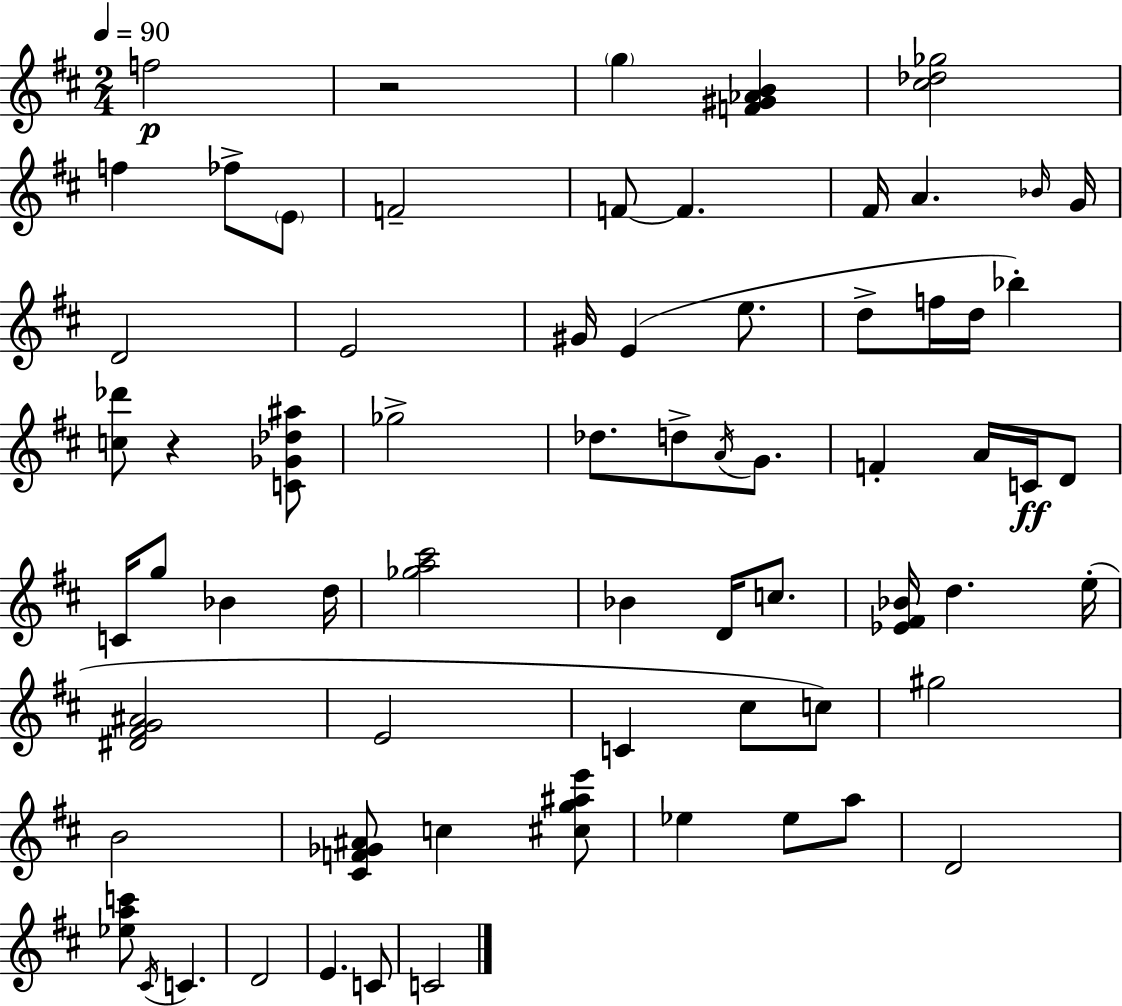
{
  \clef treble
  \numericTimeSignature
  \time 2/4
  \key d \major
  \tempo 4 = 90
  f''2\p | r2 | \parenthesize g''4 <f' gis' aes' b'>4 | <cis'' des'' ges''>2 | \break f''4 fes''8-> \parenthesize e'8 | f'2-- | f'8~ f'4. | fis'16 a'4. \grace { bes'16 } g'16 | \break d'2 | e'2 | gis'16 e'4( e''8. | d''8-> f''16 d''16 bes''4-.) | \break <c'' des'''>8 r4 <c' ges' des'' ais''>8 | ges''2-> | des''8. d''8-> \acciaccatura { a'16 } g'8. | f'4-. a'16 c'16\ff d'8 | \break c'16 g''8 bes'4 d''16 | <ges'' a'' cis'''>2 | bes'4 d'16 c''8. | <ees' fis' bes'>16 d''4. e''16-.( | \break <dis' fis' g' ais'>2 | e'2 | c'4 cis''8 c''8) | gis''2 | \break b'2 | <cis' f' ges' ais'>8 c''4 <cis'' g'' ais'' e'''>8 | ees''4 ees''8 a''8 | d'2 | \break <ees'' a'' c'''>8 \acciaccatura { cis'16 } c'4. | d'2 | e'4. c'8 | c'2 | \break \bar "|."
}